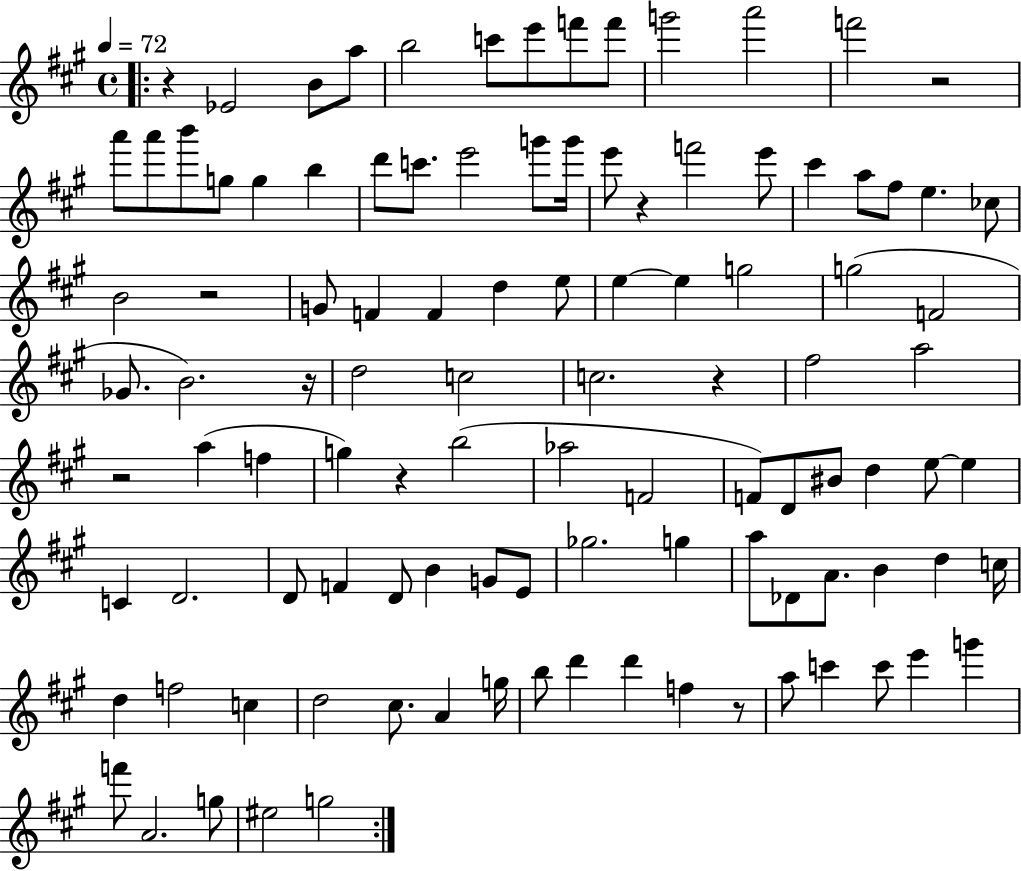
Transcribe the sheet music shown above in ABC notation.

X:1
T:
M:C
L:1/8
Q:1/4=72
K:A
|: z2 _E4 B a | b4 =c' e' =f' =f' | =g'4 a'4 | =f'4 z4 |
a' a' b' =g =g2 b2 | d' =c'3/2 e'4 =g' =g'/2 | e' z2 =f'4 e' | c'2 a f e3 _c |
B4 z4 | =G =F2 =F2 d2 e | e2- e2 =g4 | (=g4 =F4 |
_G3/2 B6) z/2 | d4 =c4 | =c6 z2 | f4 a4 |
z4 (a2 =f2 | =g2) z2 (b4 | _a4 =F4 | =F) D ^B d2 e- e2 |
=C2 D6 | D =F2 D B2 =G E | _g6 =g2 | a _D A3/2 B2 =d2 =c/2 |
d2 =f4 =c2 | d4 c3/2 A2 =g/2 | b d'2 d'2 =f2 z | a =c'2 =c' e'2 =g'2 |
=f' A6 =g | ^e4 =g4 :|